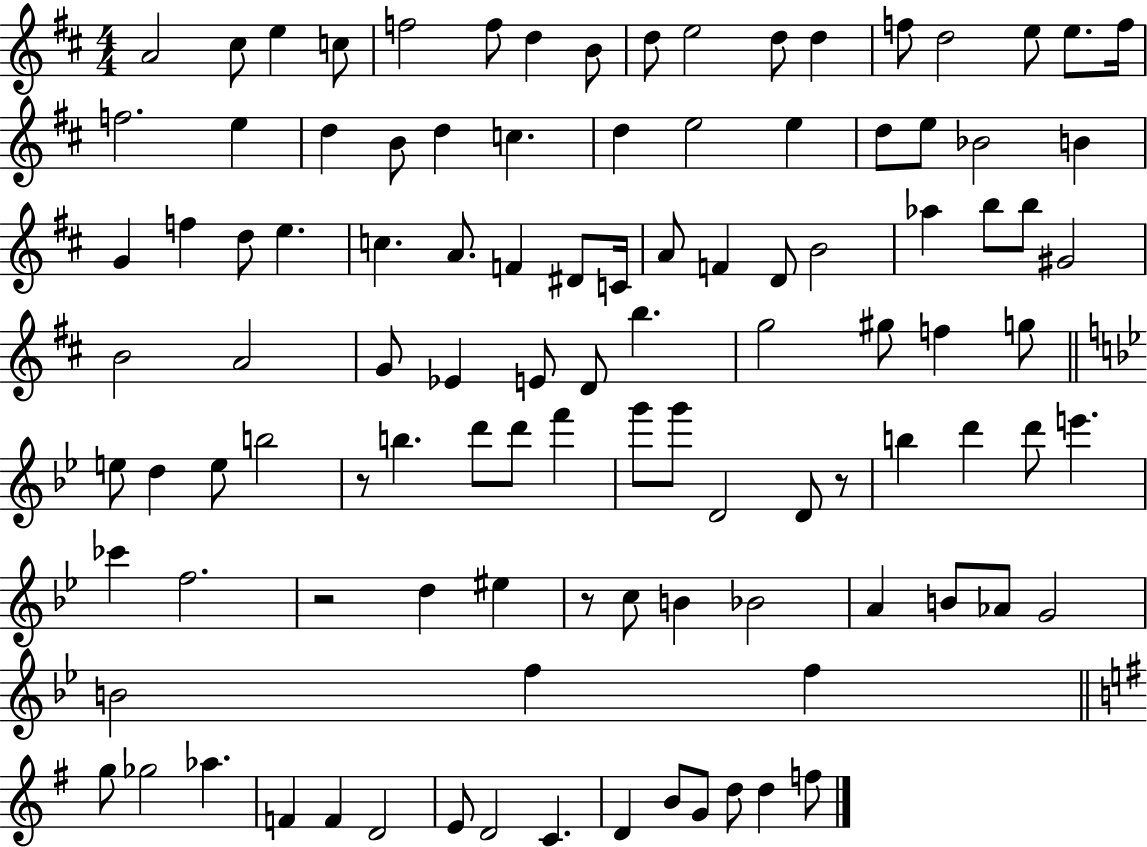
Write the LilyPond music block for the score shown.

{
  \clef treble
  \numericTimeSignature
  \time 4/4
  \key d \major
  a'2 cis''8 e''4 c''8 | f''2 f''8 d''4 b'8 | d''8 e''2 d''8 d''4 | f''8 d''2 e''8 e''8. f''16 | \break f''2. e''4 | d''4 b'8 d''4 c''4. | d''4 e''2 e''4 | d''8 e''8 bes'2 b'4 | \break g'4 f''4 d''8 e''4. | c''4. a'8. f'4 dis'8 c'16 | a'8 f'4 d'8 b'2 | aes''4 b''8 b''8 gis'2 | \break b'2 a'2 | g'8 ees'4 e'8 d'8 b''4. | g''2 gis''8 f''4 g''8 | \bar "||" \break \key g \minor e''8 d''4 e''8 b''2 | r8 b''4. d'''8 d'''8 f'''4 | g'''8 g'''8 d'2 d'8 r8 | b''4 d'''4 d'''8 e'''4. | \break ces'''4 f''2. | r2 d''4 eis''4 | r8 c''8 b'4 bes'2 | a'4 b'8 aes'8 g'2 | \break b'2 f''4 f''4 | \bar "||" \break \key g \major g''8 ges''2 aes''4. | f'4 f'4 d'2 | e'8 d'2 c'4. | d'4 b'8 g'8 d''8 d''4 f''8 | \break \bar "|."
}